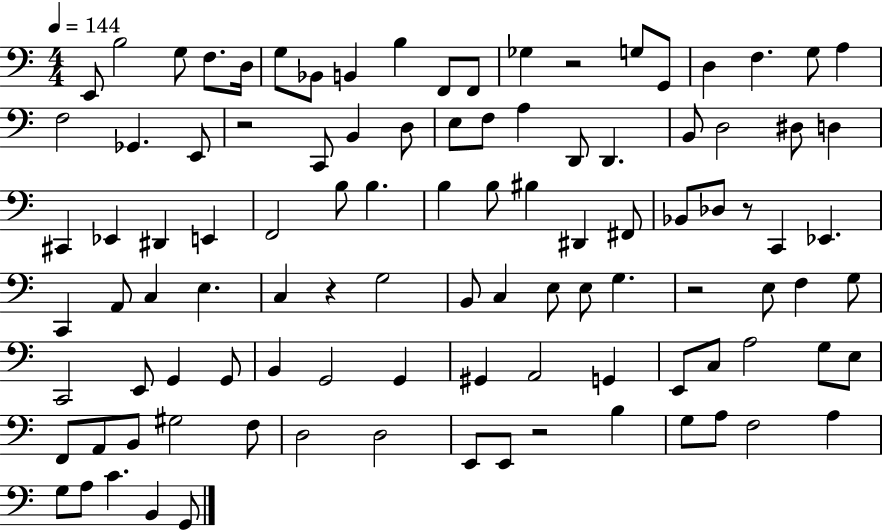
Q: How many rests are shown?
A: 6